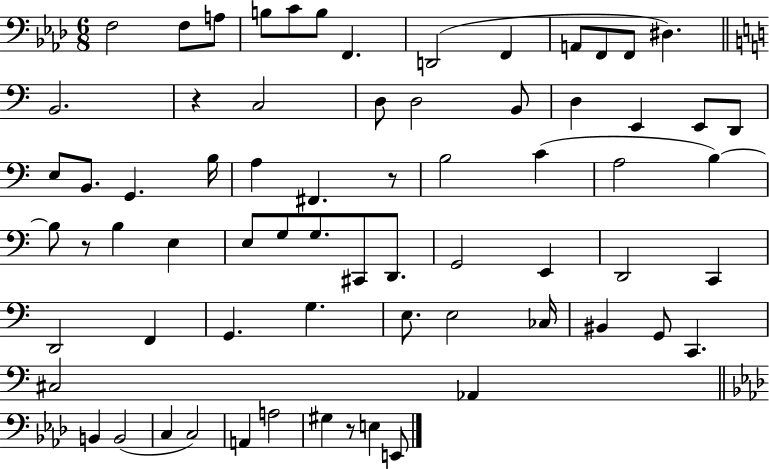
{
  \clef bass
  \numericTimeSignature
  \time 6/8
  \key aes \major
  f2 f8 a8 | b8 c'8 b8 f,4. | d,2( f,4 | a,8 f,8 f,8 dis4.) | \break \bar "||" \break \key c \major b,2. | r4 c2 | d8 d2 b,8 | d4 e,4 e,8 d,8 | \break e8 b,8. g,4. b16 | a4 fis,4. r8 | b2 c'4( | a2 b4~) | \break b8 r8 b4 e4 | e8 g8 g8. cis,8 d,8. | g,2 e,4 | d,2 c,4 | \break d,2 f,4 | g,4. g4. | e8. e2 ces16 | bis,4 g,8 c,4. | \break cis2 aes,4 | \bar "||" \break \key aes \major b,4 b,2( | c4 c2) | a,4 a2 | gis4 r8 e4 e,8 | \break \bar "|."
}